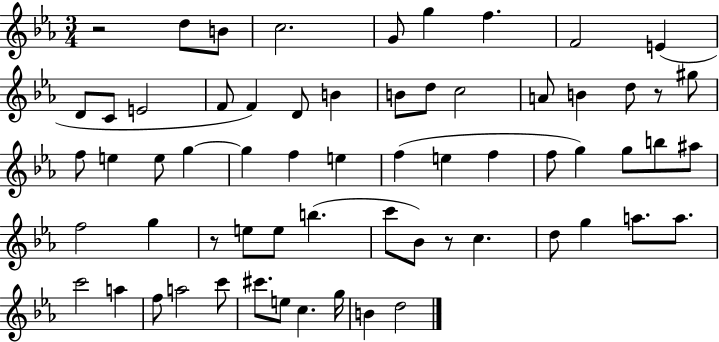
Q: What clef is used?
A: treble